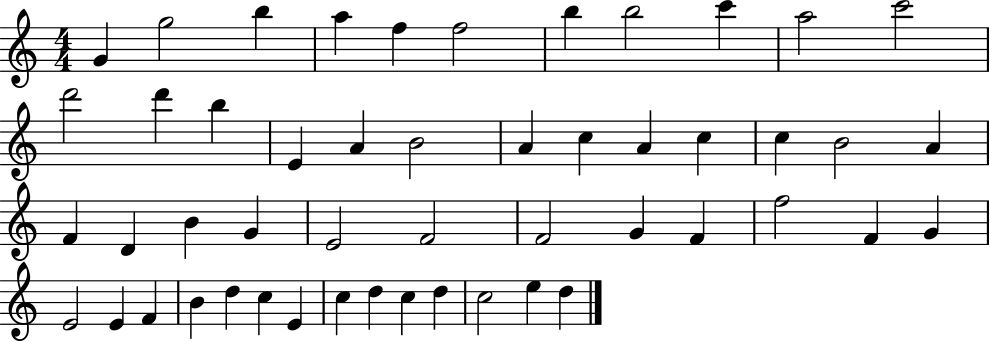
G4/q G5/h B5/q A5/q F5/q F5/h B5/q B5/h C6/q A5/h C6/h D6/h D6/q B5/q E4/q A4/q B4/h A4/q C5/q A4/q C5/q C5/q B4/h A4/q F4/q D4/q B4/q G4/q E4/h F4/h F4/h G4/q F4/q F5/h F4/q G4/q E4/h E4/q F4/q B4/q D5/q C5/q E4/q C5/q D5/q C5/q D5/q C5/h E5/q D5/q